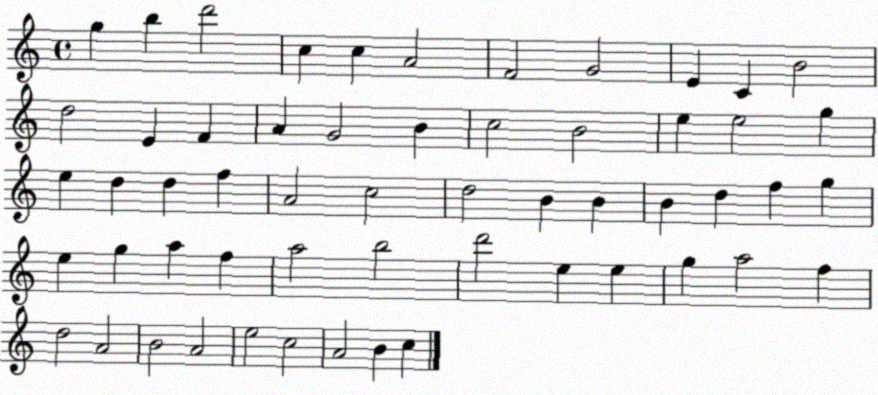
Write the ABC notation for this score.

X:1
T:
M:C
L:1/8
K:C
g2 b2 d'4 | c2 c2 A4 | F4 G4 | E2 C2 B4 |
d4 E2 F2 | A2 G4 B2 | c4 B4 | e2 e4 g2 |
e2 d2 d2 f2 | A4 c4 | d4 B2 B2 | B2 d2 f2 g2 |
e2 g2 a2 f2 | a4 b4 | d'4 e2 e2 | g2 a4 f2 |
d4 A4 | B4 A4 | e4 c4 | A4 B2 c2 |]